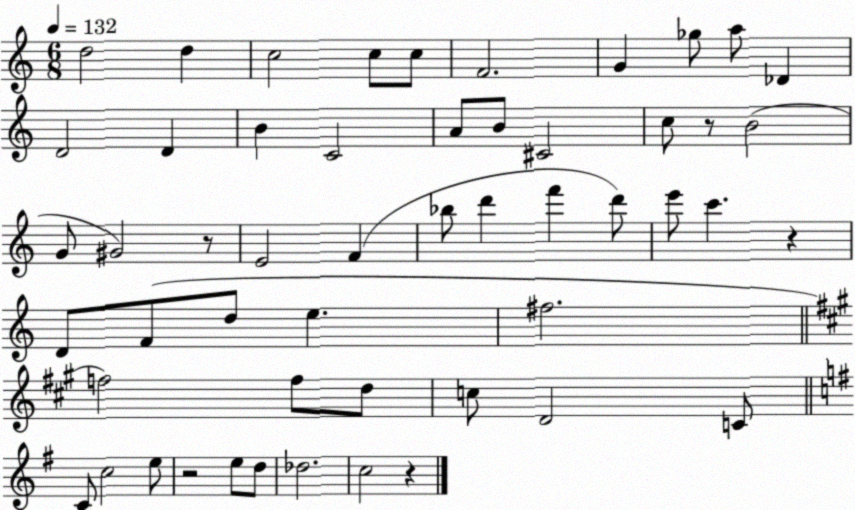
X:1
T:
M:6/8
L:1/8
Q:1/4=132
K:C
d4 d2 | c4 c c | F6 | G2 _g a _D2 |
D4 D2 | B2 C4 | A B ^C4 | c z (B4 |
G ^G4) z | E4 (F2 | _b d'2 f'2 d') | e' c'3 z2 |
D (F d e3 | ^f6 ||
K:A
=f4) =f d | =c D4 =C ||
K:Em
C c4 e | z4 e d | _d6 | c4 z2 |]